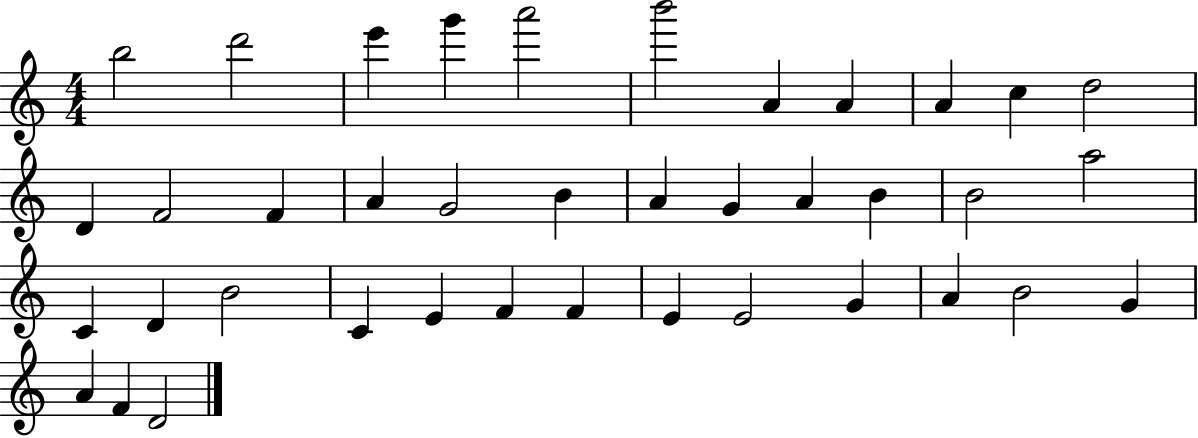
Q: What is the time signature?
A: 4/4